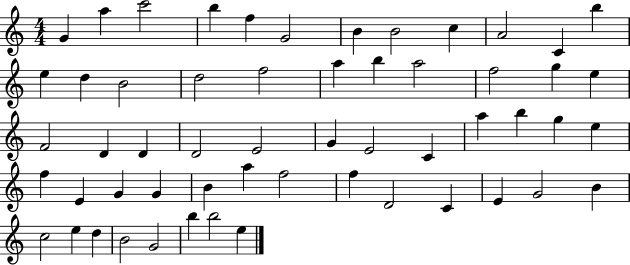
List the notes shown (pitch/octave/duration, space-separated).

G4/q A5/q C6/h B5/q F5/q G4/h B4/q B4/h C5/q A4/h C4/q B5/q E5/q D5/q B4/h D5/h F5/h A5/q B5/q A5/h F5/h G5/q E5/q F4/h D4/q D4/q D4/h E4/h G4/q E4/h C4/q A5/q B5/q G5/q E5/q F5/q E4/q G4/q G4/q B4/q A5/q F5/h F5/q D4/h C4/q E4/q G4/h B4/q C5/h E5/q D5/q B4/h G4/h B5/q B5/h E5/q